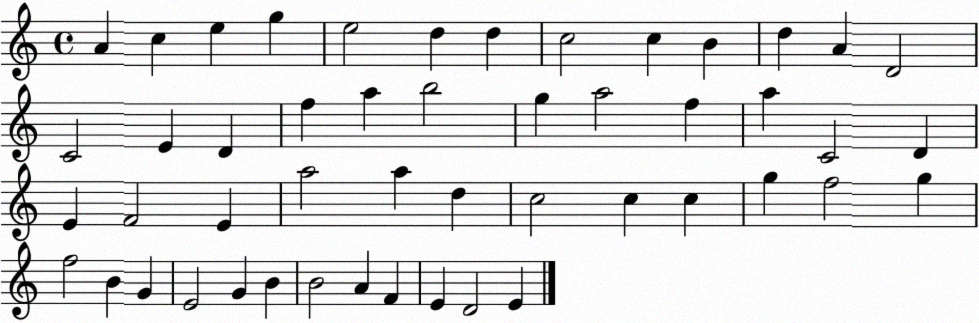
X:1
T:
M:C
L:1/8
K:C
A2 c2 e2 g2 | e4 d2 d2 | c4 c2 B2 | d2 A2 D4 |
C4 E2 D2 | f2 a2 b4 | g2 a4 f2 | a2 C4 D2 |
E2 F4 E2 | a4 a2 d2 | c4 c2 c2 | g2 f4 g2 |
f4 B2 G2 | E4 G2 B2 | B4 A2 F2 | E2 D4 E2 |]